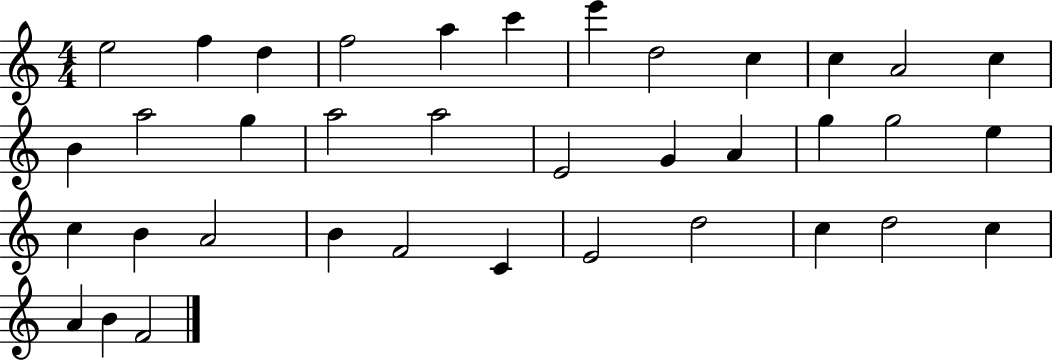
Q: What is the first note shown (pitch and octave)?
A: E5